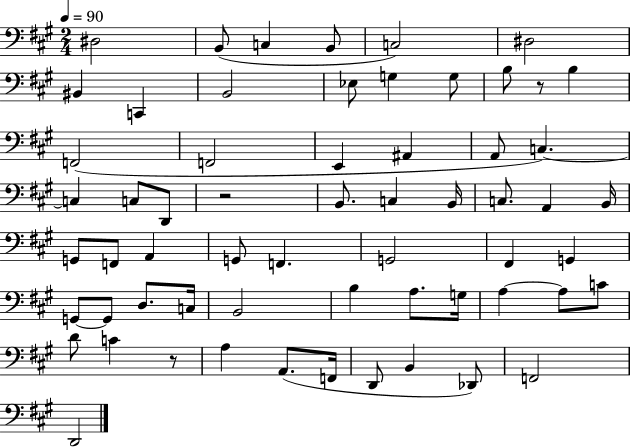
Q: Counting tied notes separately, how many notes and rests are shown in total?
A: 61